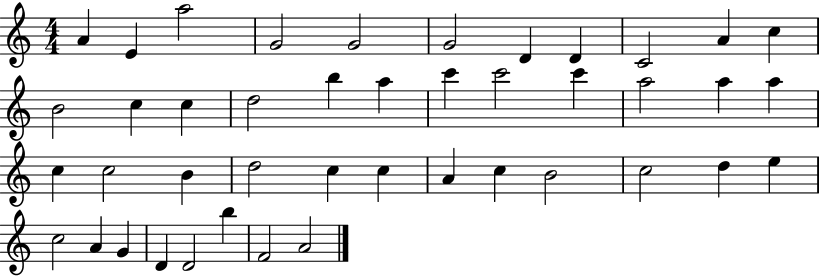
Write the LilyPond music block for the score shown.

{
  \clef treble
  \numericTimeSignature
  \time 4/4
  \key c \major
  a'4 e'4 a''2 | g'2 g'2 | g'2 d'4 d'4 | c'2 a'4 c''4 | \break b'2 c''4 c''4 | d''2 b''4 a''4 | c'''4 c'''2 c'''4 | a''2 a''4 a''4 | \break c''4 c''2 b'4 | d''2 c''4 c''4 | a'4 c''4 b'2 | c''2 d''4 e''4 | \break c''2 a'4 g'4 | d'4 d'2 b''4 | f'2 a'2 | \bar "|."
}